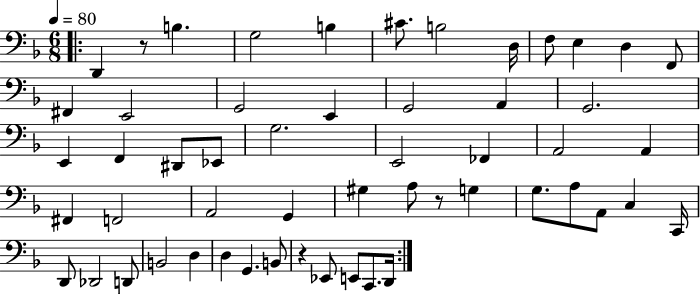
{
  \clef bass
  \numericTimeSignature
  \time 6/8
  \key f \major
  \tempo 4 = 80
  \repeat volta 2 { \bar ".|:" d,4 r8 b4. | g2 b4 | cis'8. b2 d16 | f8 e4 d4 f,8 | \break fis,4 e,2 | g,2 e,4 | g,2 a,4 | g,2. | \break e,4 f,4 dis,8 ees,8 | g2. | e,2 fes,4 | a,2 a,4 | \break fis,4 f,2 | a,2 g,4 | gis4 a8 r8 g4 | g8. a8 a,8 c4 c,16 | \break d,8 des,2 d,8 | b,2 d4 | d4 g,4. b,8 | r4 ees,8 e,8 c,8. d,16 | \break }
}